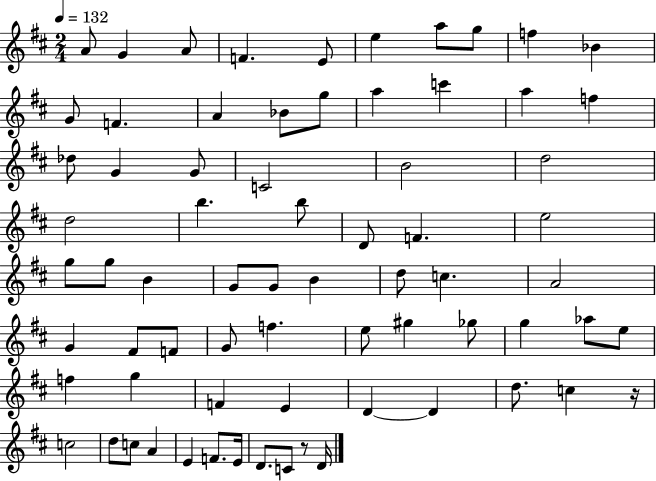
{
  \clef treble
  \numericTimeSignature
  \time 2/4
  \key d \major
  \tempo 4 = 132
  a'8 g'4 a'8 | f'4. e'8 | e''4 a''8 g''8 | f''4 bes'4 | \break g'8 f'4. | a'4 bes'8 g''8 | a''4 c'''4 | a''4 f''4 | \break des''8 g'4 g'8 | c'2 | b'2 | d''2 | \break d''2 | b''4. b''8 | d'8 f'4. | e''2 | \break g''8 g''8 b'4 | g'8 g'8 b'4 | d''8 c''4. | a'2 | \break g'4 fis'8 f'8 | g'8 f''4. | e''8 gis''4 ges''8 | g''4 aes''8 e''8 | \break f''4 g''4 | f'4 e'4 | d'4~ d'4 | d''8. c''4 r16 | \break c''2 | d''8 c''8 a'4 | e'4 f'8. e'16 | d'8. c'8 r8 d'16 | \break \bar "|."
}